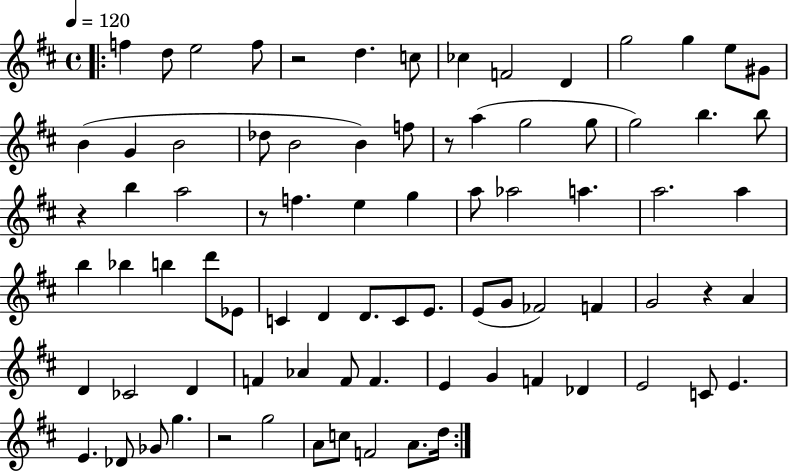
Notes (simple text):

F5/q D5/e E5/h F5/e R/h D5/q. C5/e Cb5/q F4/h D4/q G5/h G5/q E5/e G#4/e B4/q G4/q B4/h Db5/e B4/h B4/q F5/e R/e A5/q G5/h G5/e G5/h B5/q. B5/e R/q B5/q A5/h R/e F5/q. E5/q G5/q A5/e Ab5/h A5/q. A5/h. A5/q B5/q Bb5/q B5/q D6/e Eb4/e C4/q D4/q D4/e. C4/e E4/e. E4/e G4/e Fb4/h F4/q G4/h R/q A4/q D4/q Cb4/h D4/q F4/q Ab4/q F4/e F4/q. E4/q G4/q F4/q Db4/q E4/h C4/e E4/q. E4/q. Db4/e Gb4/e G5/q. R/h G5/h A4/e C5/e F4/h A4/e. D5/s